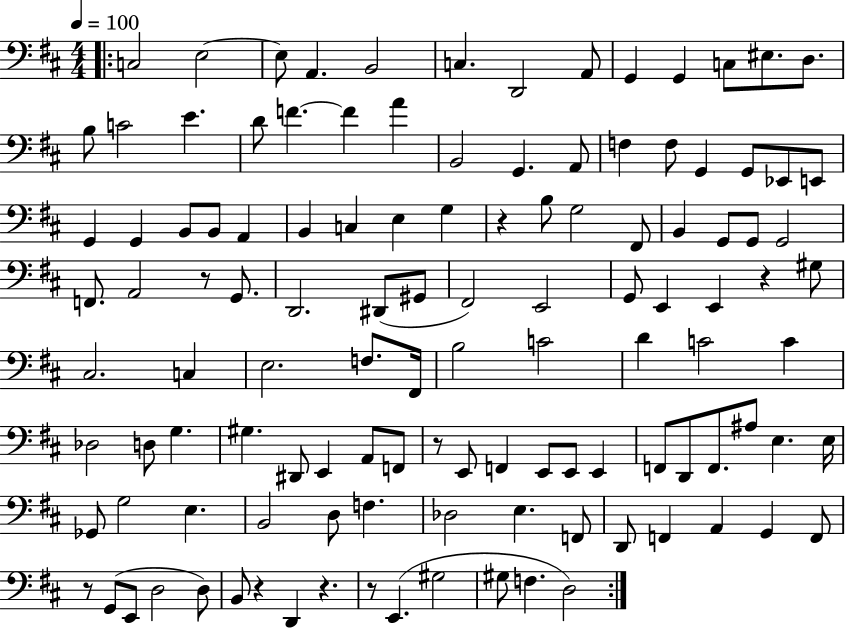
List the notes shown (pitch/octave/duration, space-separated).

C3/h E3/h E3/e A2/q. B2/h C3/q. D2/h A2/e G2/q G2/q C3/e E#3/e. D3/e. B3/e C4/h E4/q. D4/e F4/q. F4/q A4/q B2/h G2/q. A2/e F3/q F3/e G2/q G2/e Eb2/e E2/e G2/q G2/q B2/e B2/e A2/q B2/q C3/q E3/q G3/q R/q B3/e G3/h F#2/e B2/q G2/e G2/e G2/h F2/e. A2/h R/e G2/e. D2/h. D#2/e G#2/e F#2/h E2/h G2/e E2/q E2/q R/q G#3/e C#3/h. C3/q E3/h. F3/e. F#2/s B3/h C4/h D4/q C4/h C4/q Db3/h D3/e G3/q. G#3/q. D#2/e E2/q A2/e F2/e R/e E2/e F2/q E2/e E2/e E2/q F2/e D2/e F2/e. A#3/e E3/q. E3/s Gb2/e G3/h E3/q. B2/h D3/e F3/q. Db3/h E3/q. F2/e D2/e F2/q A2/q G2/q F2/e R/e G2/e E2/e D3/h D3/e B2/e R/q D2/q R/q. R/e E2/q. G#3/h G#3/e F3/q. D3/h